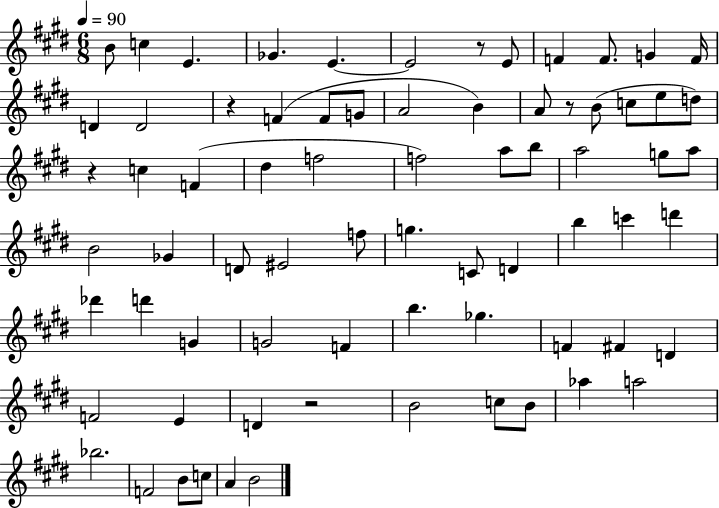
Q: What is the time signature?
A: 6/8